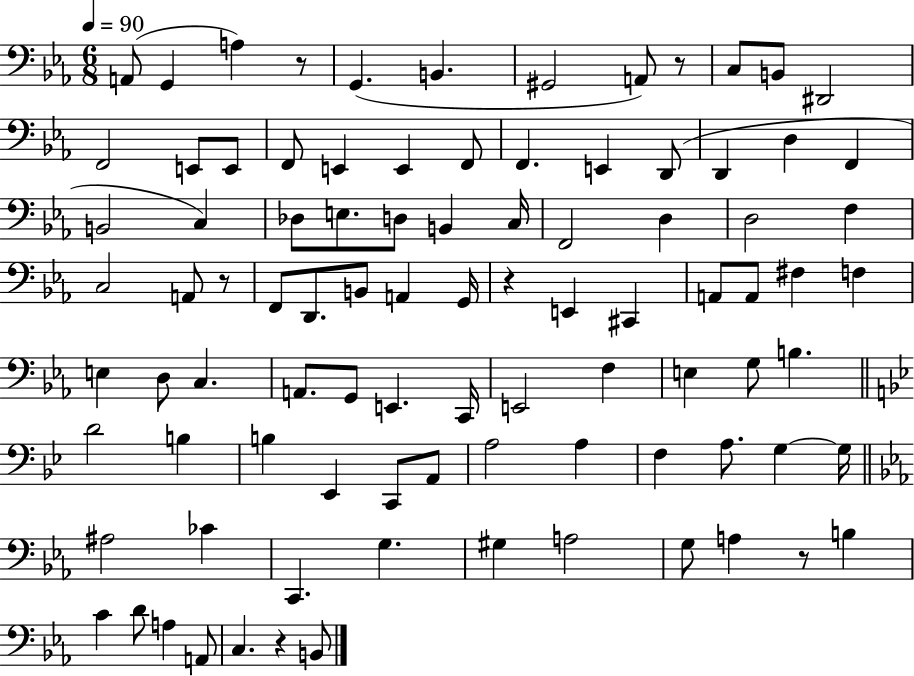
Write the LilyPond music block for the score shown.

{
  \clef bass
  \numericTimeSignature
  \time 6/8
  \key ees \major
  \tempo 4 = 90
  a,8( g,4 a4) r8 | g,4.( b,4. | gis,2 a,8) r8 | c8 b,8 dis,2 | \break f,2 e,8 e,8 | f,8 e,4 e,4 f,8 | f,4. e,4 d,8( | d,4 d4 f,4 | \break b,2 c4) | des8 e8. d8 b,4 c16 | f,2 d4 | d2 f4 | \break c2 a,8 r8 | f,8 d,8. b,8 a,4 g,16 | r4 e,4 cis,4 | a,8 a,8 fis4 f4 | \break e4 d8 c4. | a,8. g,8 e,4. c,16 | e,2 f4 | e4 g8 b4. | \break \bar "||" \break \key bes \major d'2 b4 | b4 ees,4 c,8 a,8 | a2 a4 | f4 a8. g4~ g16 | \break \bar "||" \break \key ees \major ais2 ces'4 | c,4. g4. | gis4 a2 | g8 a4 r8 b4 | \break c'4 d'8 a4 a,8 | c4. r4 b,8 | \bar "|."
}